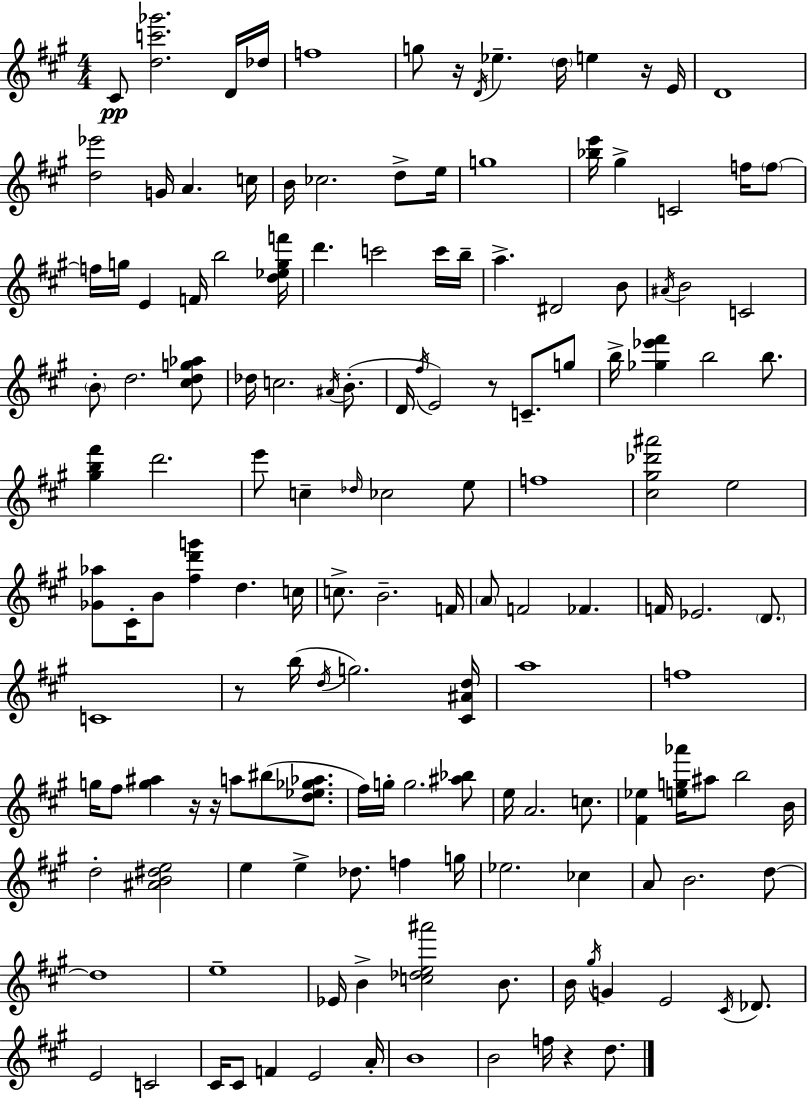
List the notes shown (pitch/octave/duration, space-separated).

C#4/e [D5,C6,Gb6]/h. D4/s Db5/s F5/w G5/e R/s {D4/s} Eb5/q. D5/s E5/q R/s E4/s D4/w [D5,Eb6]/h G4/s A4/q. C5/s B4/s Cb5/h. D5/e E5/s G5/w [Bb5,E6]/s G#5/q C4/h F5/s F5/e F5/s G5/s E4/q F4/s B5/h [D5,Eb5,G5,F6]/s D6/q. C6/h C6/s B5/s A5/q. D#4/h B4/e {A#4/s} B4/h C4/h B4/e D5/h. [C#5,D5,G5,Ab5]/e Db5/s C5/h. {A#4/s} B4/e. D4/s {F#5/s} E4/h R/e C4/e. G5/e B5/s [Gb5,Eb6,F#6]/q B5/h B5/e. [G#5,B5,F#6]/q D6/h. E6/e C5/q {Db5/s} Cb5/h E5/e F5/w [C#5,G#5,Db6,A#6]/h E5/h [Gb4,Ab5]/e C#4/s B4/e [F#5,D6,G6]/q D5/q. C5/s C5/e. B4/h. F4/s A4/e F4/h Fb4/q. F4/s Eb4/h. D4/e. C4/w R/e B5/s {D5/s} G5/h. [C#4,A#4,D5]/s A5/w F5/w G5/s F#5/e [G5,A#5]/q R/s R/s A5/e B#5/e [D5,Eb5,Gb5,Ab5]/e. F#5/s G5/s G5/h. [A#5,Bb5]/e E5/s A4/h. C5/e. [F#4,Eb5]/q [E5,G5,Ab6]/s A#5/e B5/h B4/s D5/h [A#4,B4,D#5,E5]/h E5/q E5/q Db5/e. F5/q G5/s Eb5/h. Cb5/q A4/e B4/h. D5/e D5/w E5/w Eb4/s B4/q [C5,Db5,E5,A#6]/h B4/e. B4/s {G#5/s} G4/q E4/h {C#4/s} Db4/e. E4/h C4/h C#4/s C#4/e F4/q E4/h A4/s B4/w B4/h F5/s R/q D5/e.